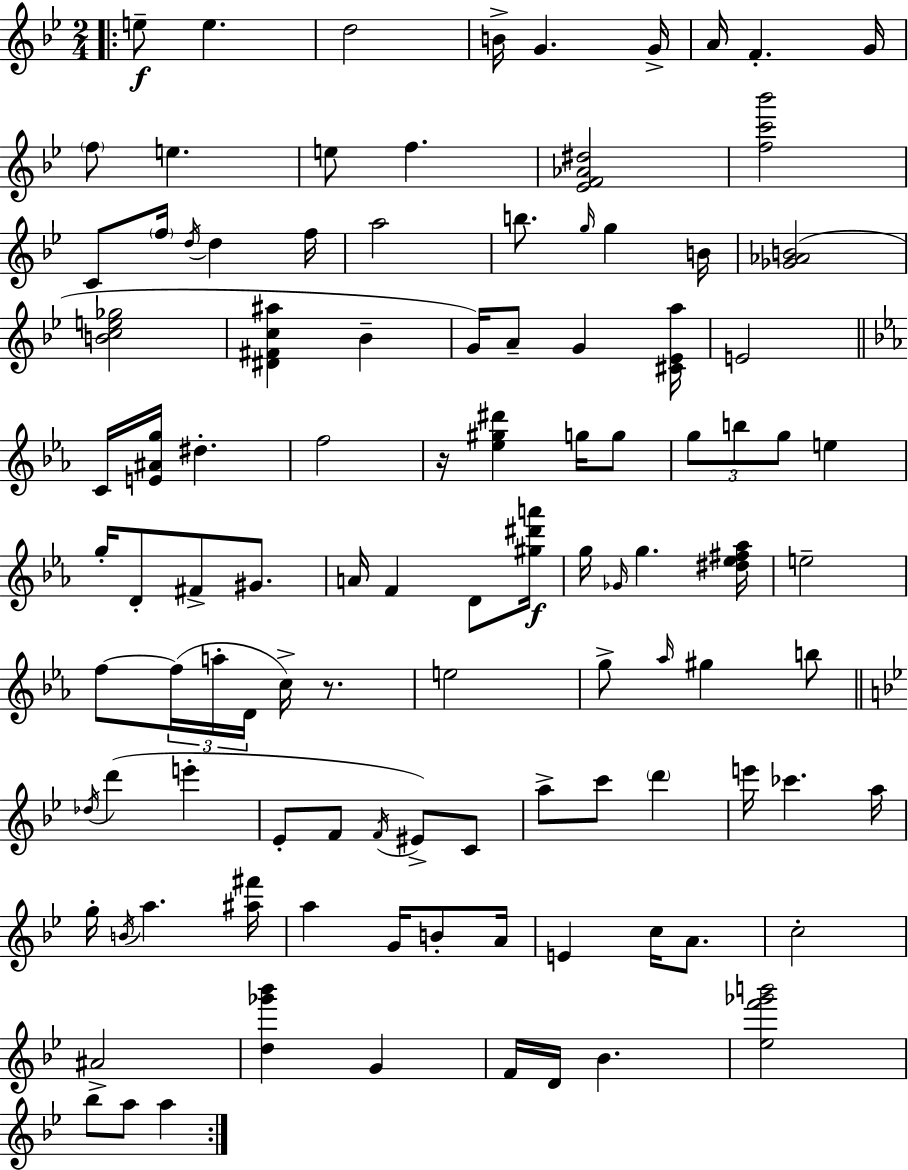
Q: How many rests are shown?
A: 2